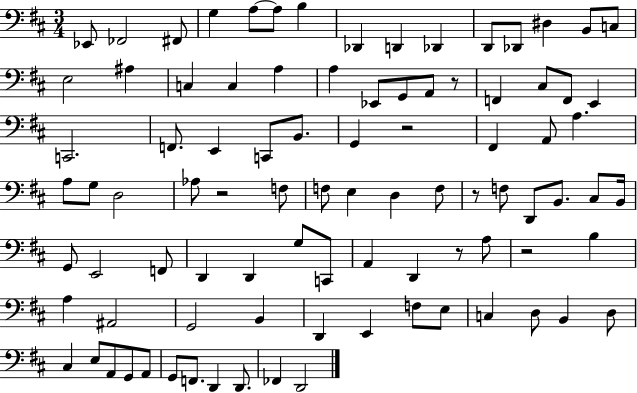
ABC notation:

X:1
T:
M:3/4
L:1/8
K:D clef=bass
_E,, _F,,4 ^F,, | G,2 A,- A, B,2 | _D,,2 =D,,2 _D,,2 | D,, _D,, ^D,2 B,, =C, |
E,4 ^A,2 | =C,2 =C,2 A,2 | A,2 _E,, G,, A,, z | =F,,2 C, =F,, E,,2 |
=C,,6 | =F,,3/2 E,,2 =C,, B,,3/2 | G,,2 z4 | F,,2 A,, A,3 |
A, G, D,4 | _A, z4 =F, | =F, E,2 D,2 =F, | z =F, D,, B,,3/2 C, B,,/2 |
G,, E,,4 =F,, | D,,2 D,,2 G, =C,, | A,,2 D,,2 z A, | z4 B,2 |
A,2 ^A,,4 | G,,4 B,,2 | D,,2 E,,2 =F, E, | =C,2 D, B,,2 D, |
C,2 E, A,, G,, A,, | G,, =F,,3/2 D,,2 D,,3/2 | _F,,2 D,,4 |]